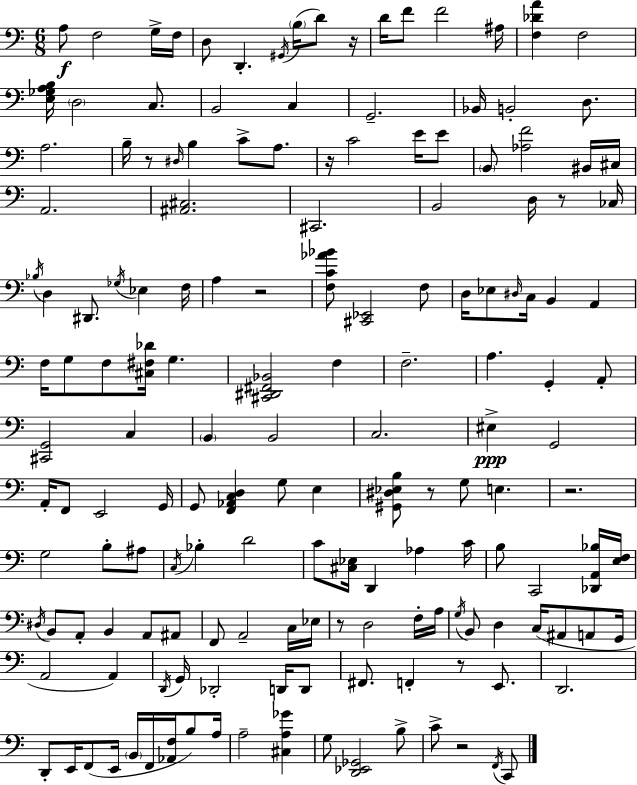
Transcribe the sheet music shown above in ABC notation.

X:1
T:
M:6/8
L:1/8
K:C clef=bass
!f!A, F,4 !accent!G,/2 F,/2 | D, .D,,3 {/^G,,/2} (B,/2 D) z/2 | D/2 F F4 ^A,/2 | [F,_DA]2 F,4 |
[E,_G,A,B,]/2 D,4 C,3/2 | B,,4 C,2 | !tenuto!G,,6 | _B,,/2 .=B,,4 D,3/2 |
A,6 | !tenuto!B,/2 z {^D,/2} B,2 !accent!C A,3/2 | z/2 C4 E/2 E | B,, [_A,F]4 ^B,,/2 ^C,/2 |
A,,6 | [^A,,^C,]6 | ^C,,6 | B,,4 D,/2 z _C,/2 |
{/_B,/2} D,2 ^D,,3/2 {/_G,/2} _E,2 F,/2 | A,2 z4 | [F,C_A_B] [^C,,_E,,]4 F, | D,/2 _E, {^D,/2} C,/2 B,,2 A,,2 |
F,/2 G, F, [^C,^F,_D]/2 G,3 | [^C,,^D,,^F,,_B,,]4 =F,2 | !tenuto!F,6 | A,3 .G,,2 .A,, |
[^C,,G,,]4 =C,2 | B,,2 B,,4 | C,6 | !ppp!!accent!^E,2 G,,4 |
.A,,/2 F,, E,,4 G,,/2 | G,, [F,,_A,,C,D,]2 G, E,2 | [^G,,^D,_E,B,] z =G, =E,3 | z6 |
G,4 .B, ^A, | {/C,/2} ._B,2 D4 | C [^C,_E,]/2 D,,2 _A,2 =C/2 | B, C,,4 [_D,,A,,_B,]/2 [E,F,]/2 |
{/^D,/2} B,, .A,, B,,2 A,, ^A,, | F,, !tenuto!A,,4 C,/2 _E,/2 | z D,4 .F,/2 A,/2 | {/G,/2} B,, D,2 (C,/2 ^A,, =A,, G,,/2 |
A,,4 A,,2) | {/D,,/2} G,,/2 ._D,,4 =D,,/2 =D,, | ^F,,3/2 .=F,,2 z E,,3/2 | D,,6 |
.D,, E,,/2 (F,, E,,/2 B,,/2 F,,/2 [_A,,F,]/2 B,) =A,/2 | !tenuto!A,4 [^C,A,_G]2 | G, [D,,_E,,_G,,]4 !accent!B, | !accent!C z4 {/F,,/2} C,, |]